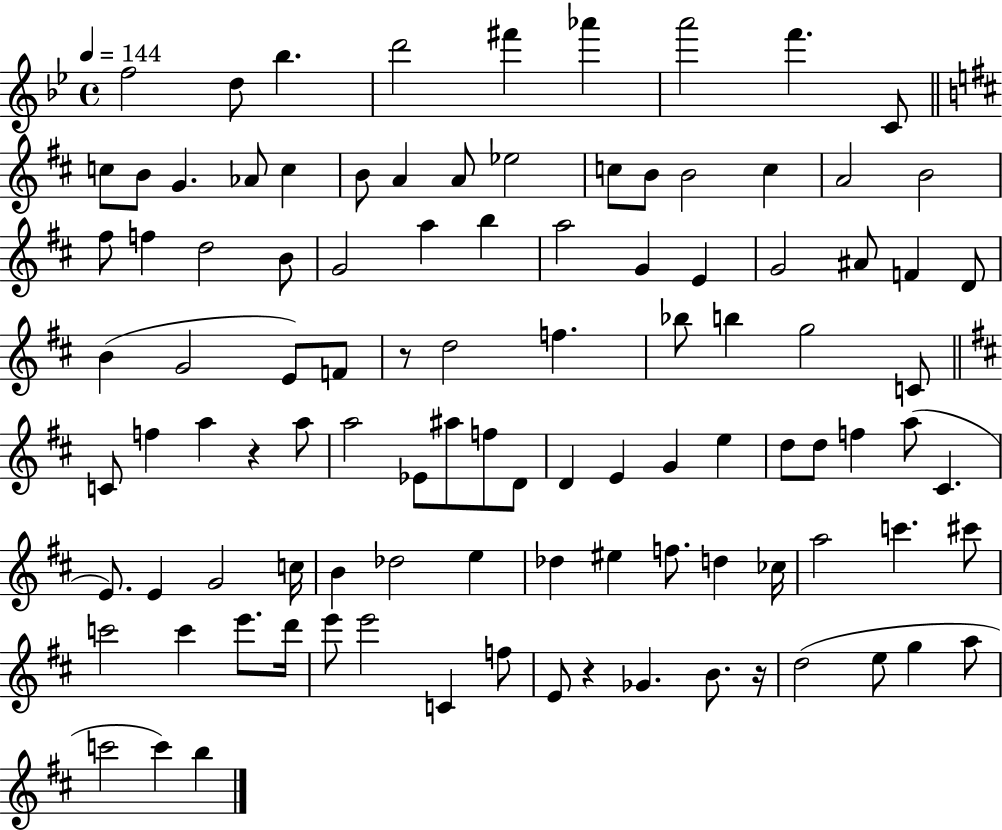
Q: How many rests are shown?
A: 4